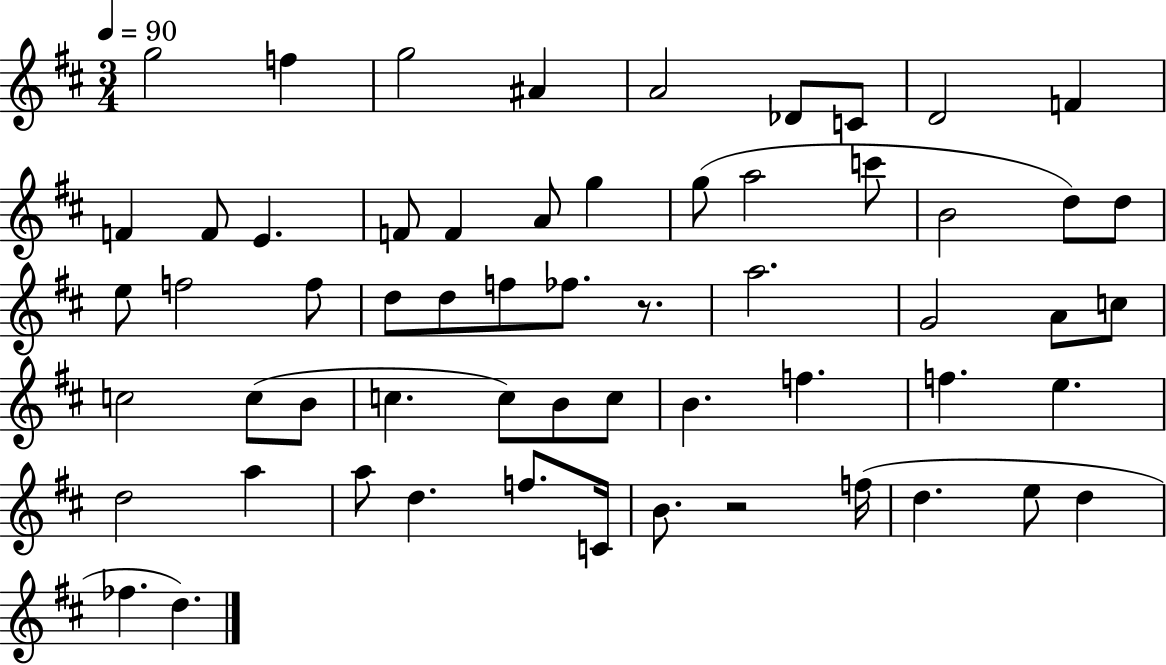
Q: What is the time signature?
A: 3/4